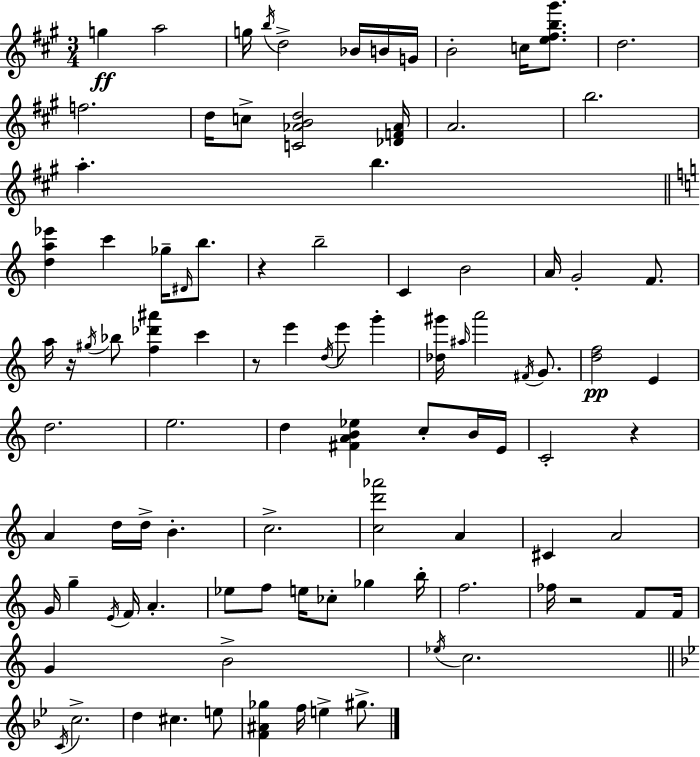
{
  \clef treble
  \numericTimeSignature
  \time 3/4
  \key a \major
  g''4\ff a''2 | g''16 \acciaccatura { b''16 } d''2-> bes'16 b'16 g'16 | b'2-. c''16 <e'' fis'' b'' gis'''>8. | d''2. | \break f''2. | d''16 c''8-> <c' aes' b' d''>2 <des' f' aes'>16 | a'2. | b''2. | \break a''4.-. b''4. | \bar "||" \break \key c \major <d'' a'' ees'''>4 c'''4 ges''16-- \grace { dis'16 } b''8. | r4 b''2-- | c'4 b'2 | a'16 g'2-. f'8. | \break a''16 r16 \acciaccatura { gis''16 } bes''8 <f'' des''' ais'''>4 c'''4 | r8 e'''4 \acciaccatura { d''16 } e'''8 g'''4-. | <des'' gis'''>16 \grace { ais''16 } a'''2 \acciaccatura { fis'16 } g'8. | <d'' f''>2\pp e'4 | \break d''2. | e''2. | d''4 <fis' a' b' ees''>4 c''8-. b'16 e'16 | c'2-. r4 | \break a'4 d''16 d''16-> b'4.-. | c''2.-> | <c'' d''' aes'''>2 a'4 | cis'4 a'2 | \break g'16 g''4-- \acciaccatura { e'16 } f'16 a'4.-. | ees''8 f''8 e''16 ces''8-. ges''4 b''16-. | f''2. | fes''16 r2 f'8 f'16 | \break g'4 b'2-> | \acciaccatura { ees''16 } c''2. | \bar "||" \break \key g \minor \acciaccatura { c'16 } c''2.-> | d''4 cis''4. e''8 | <f' ais' ges''>4 f''16 e''4-> gis''8.-> | \bar "|."
}